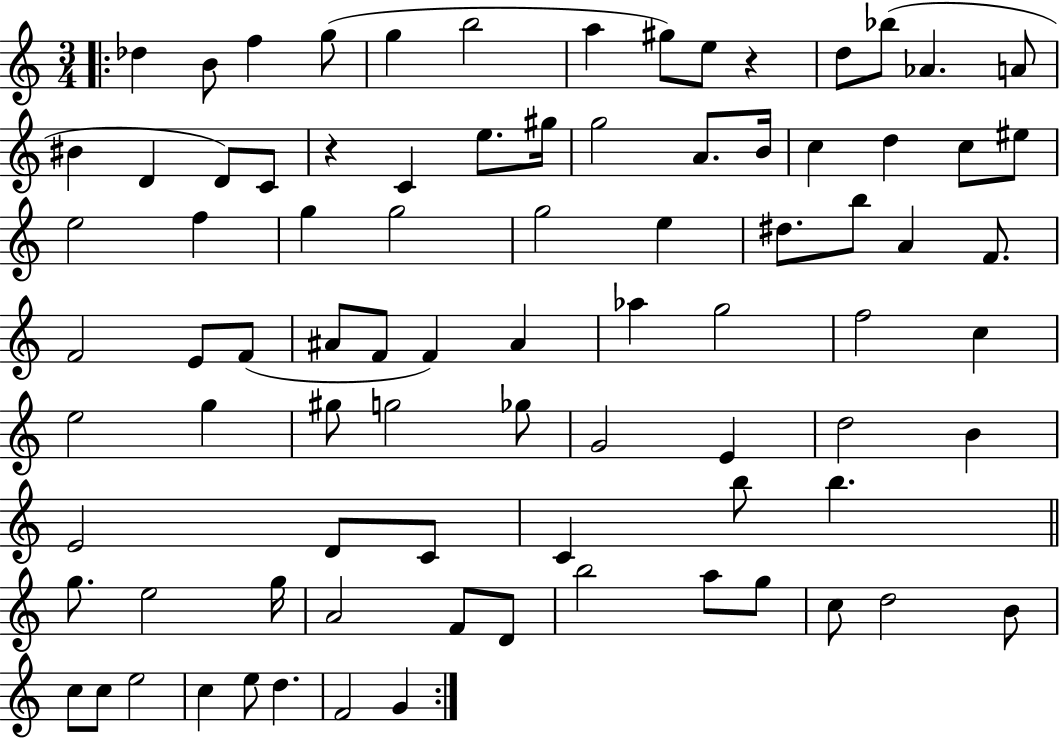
{
  \clef treble
  \numericTimeSignature
  \time 3/4
  \key c \major
  \repeat volta 2 { \bar ".|:" des''4 b'8 f''4 g''8( | g''4 b''2 | a''4 gis''8) e''8 r4 | d''8 bes''8( aes'4. a'8 | \break bis'4 d'4 d'8) c'8 | r4 c'4 e''8. gis''16 | g''2 a'8. b'16 | c''4 d''4 c''8 eis''8 | \break e''2 f''4 | g''4 g''2 | g''2 e''4 | dis''8. b''8 a'4 f'8. | \break f'2 e'8 f'8( | ais'8 f'8 f'4) ais'4 | aes''4 g''2 | f''2 c''4 | \break e''2 g''4 | gis''8 g''2 ges''8 | g'2 e'4 | d''2 b'4 | \break e'2 d'8 c'8 | c'4 b''8 b''4. | \bar "||" \break \key c \major g''8. e''2 g''16 | a'2 f'8 d'8 | b''2 a''8 g''8 | c''8 d''2 b'8 | \break c''8 c''8 e''2 | c''4 e''8 d''4. | f'2 g'4 | }
}